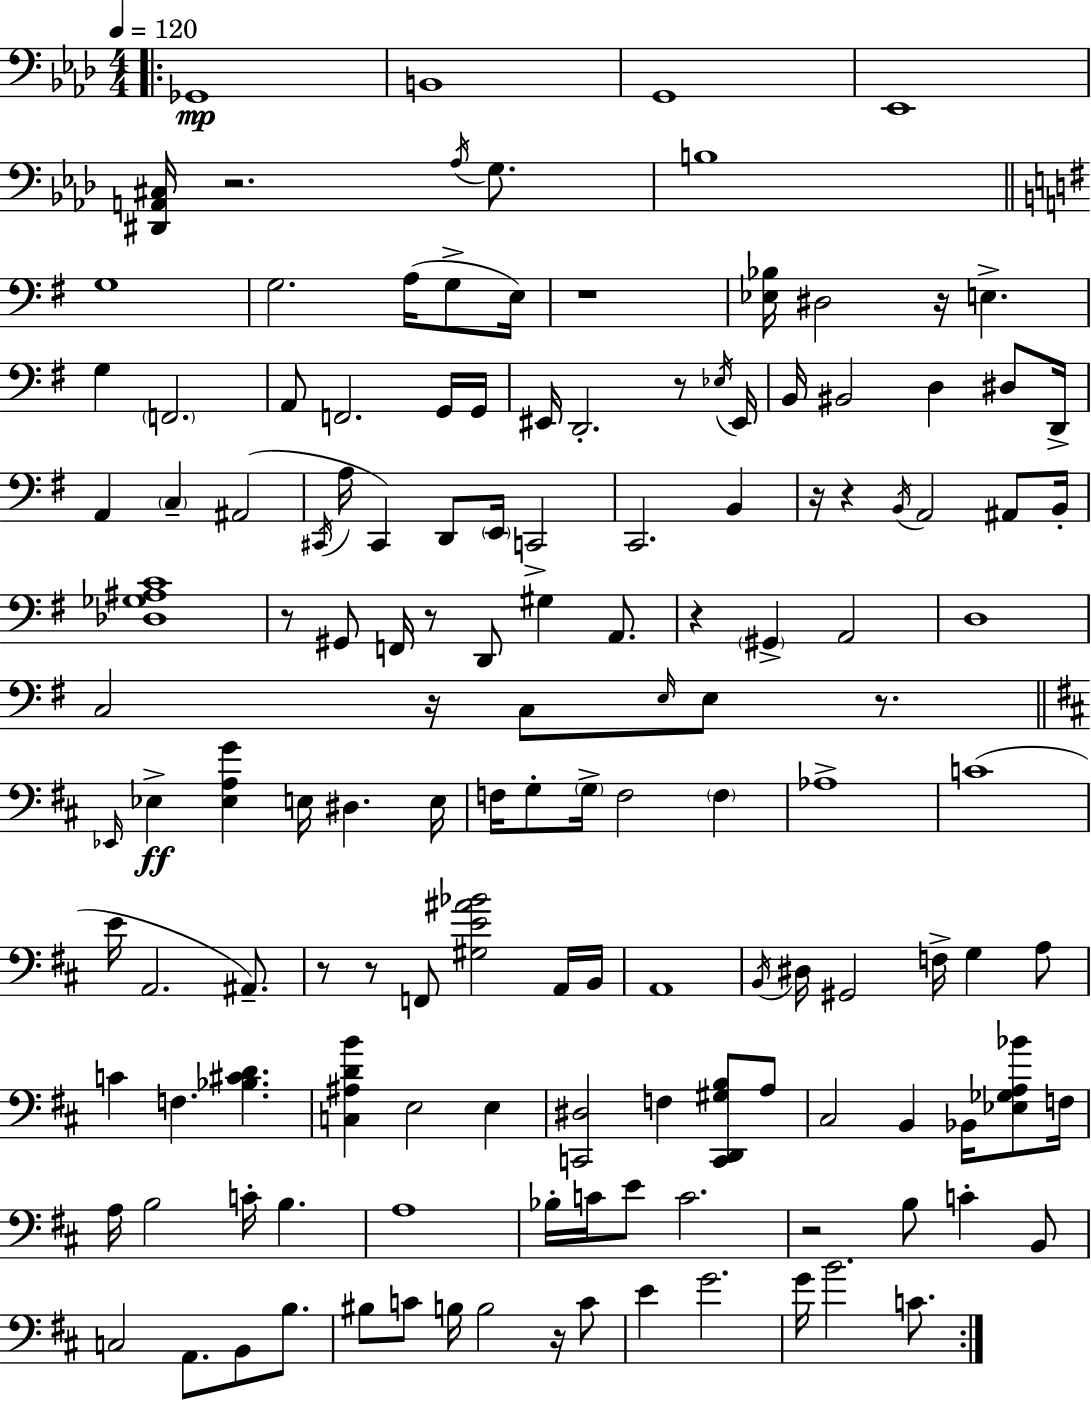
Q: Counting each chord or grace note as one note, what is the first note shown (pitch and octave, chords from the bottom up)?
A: Gb2